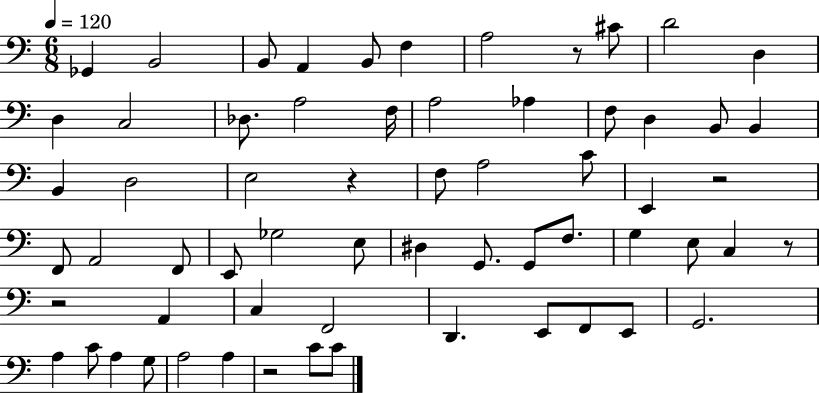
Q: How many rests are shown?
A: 6